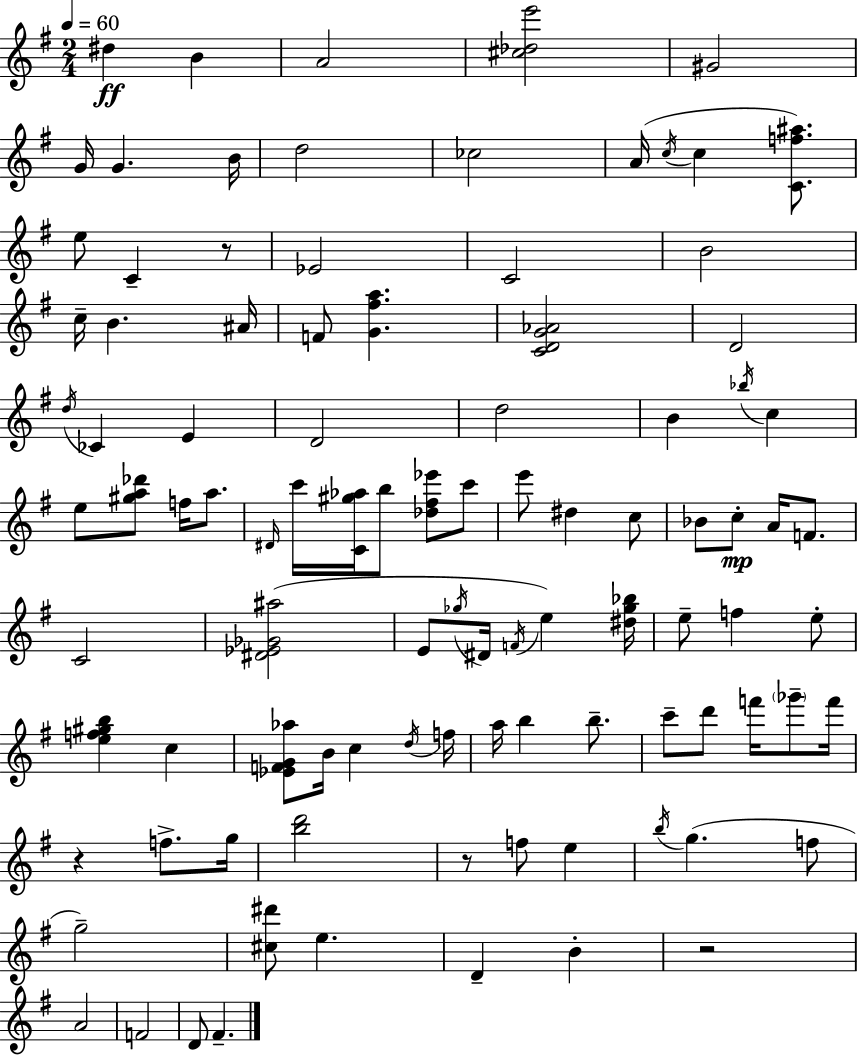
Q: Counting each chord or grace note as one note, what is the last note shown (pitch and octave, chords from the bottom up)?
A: F#4